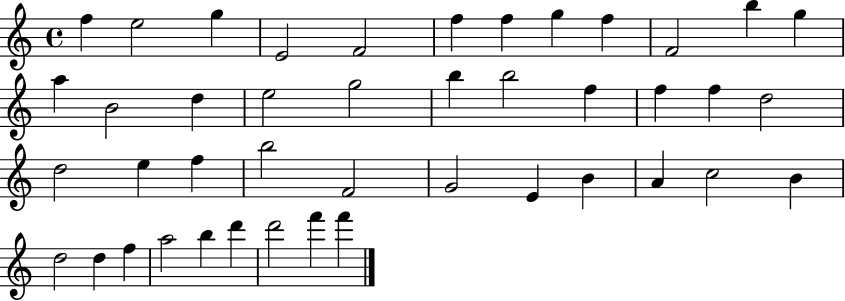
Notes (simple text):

F5/q E5/h G5/q E4/h F4/h F5/q F5/q G5/q F5/q F4/h B5/q G5/q A5/q B4/h D5/q E5/h G5/h B5/q B5/h F5/q F5/q F5/q D5/h D5/h E5/q F5/q B5/h F4/h G4/h E4/q B4/q A4/q C5/h B4/q D5/h D5/q F5/q A5/h B5/q D6/q D6/h F6/q F6/q